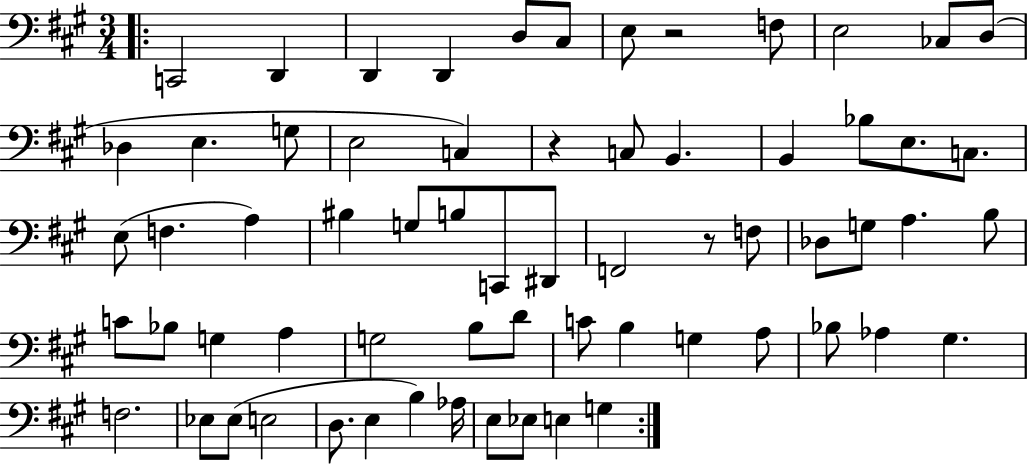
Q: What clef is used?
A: bass